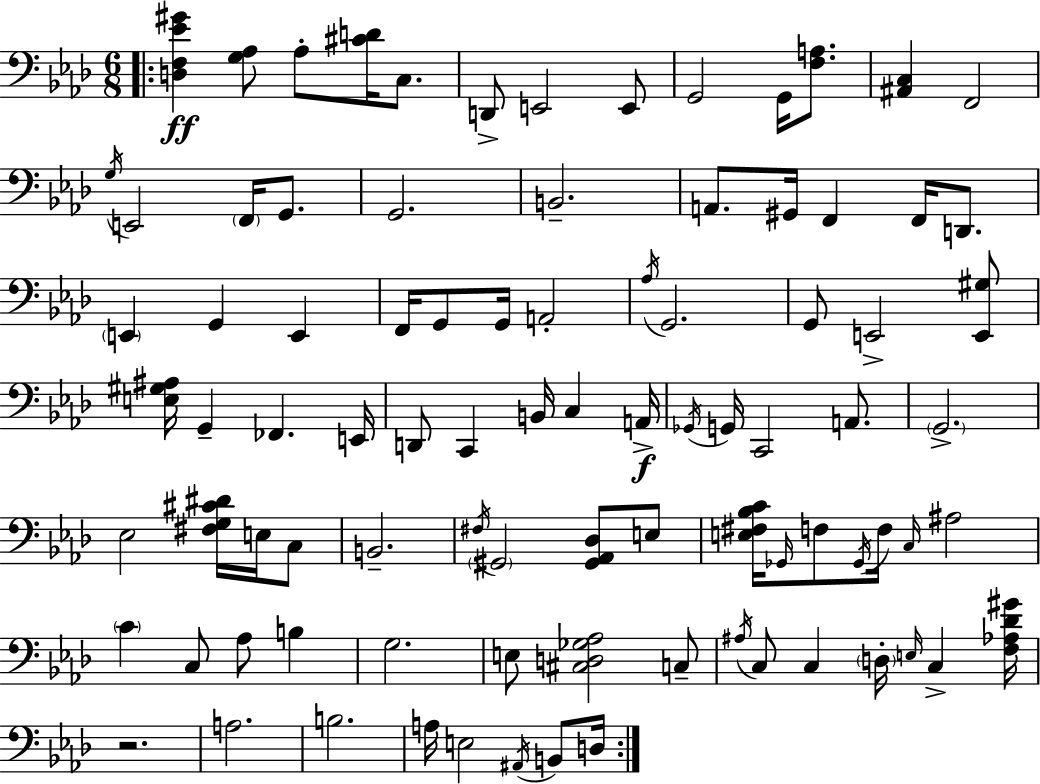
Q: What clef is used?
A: bass